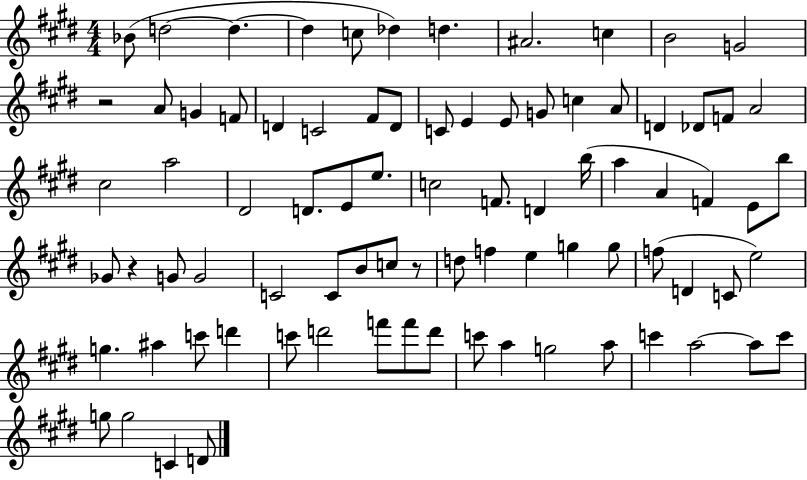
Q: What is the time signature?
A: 4/4